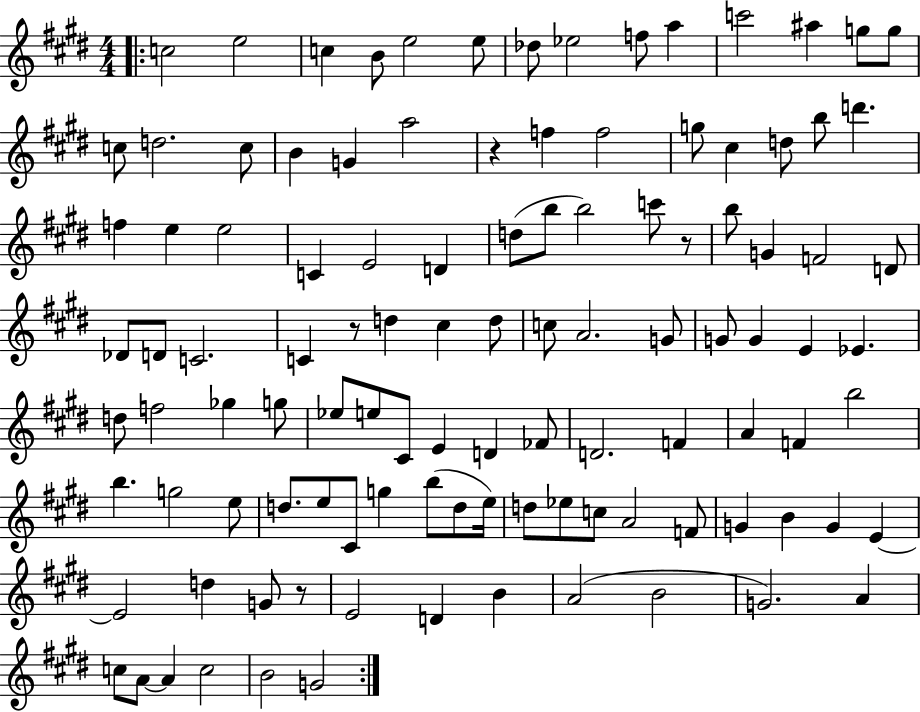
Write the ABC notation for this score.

X:1
T:
M:4/4
L:1/8
K:E
|: =c4 e4 | =c2 B e4 e | _d _e4 =f a2 | =c'4 ^a2 =g =g |
=c =d6 =c | B2 =G2 a4 | z2 =f2 =f4 | =g c2 =d b =d'3 |
=f2 e2 e4 | =C2 E4 =D2 | (=d b b4) =c' z | b =G2 =F4 =D |
_D =D =C6 | =C2 z =d2 ^c2 =d | =c A6 =G | =G =G2 E2 _E3 |
=d =f4 _g2 =g | _e =e C =E2 =D2 _F | =D6 =F2 | A2 =F2 b4 |
b3 =g4 e | =d3/2 e C =g2 (b =d e/2) | =d _e =c A4 =F | =G2 B2 =G2 E2- |
E4 =d2 =G z | E4 =D2 B2 | (A4 B4 | =G6) A2 |
=c A- A2 =c4 | B4 =G4 :|